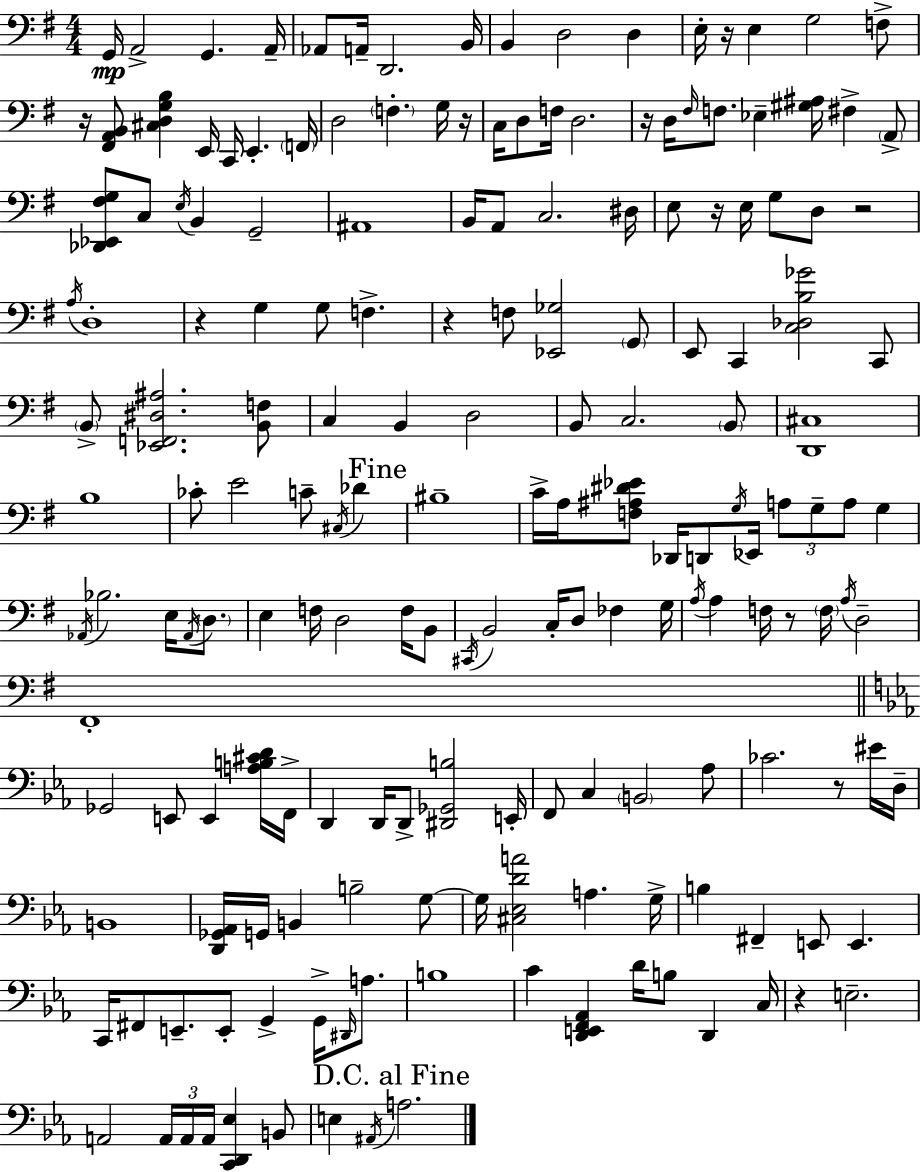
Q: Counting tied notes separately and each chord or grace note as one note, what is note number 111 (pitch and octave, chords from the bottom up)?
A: D3